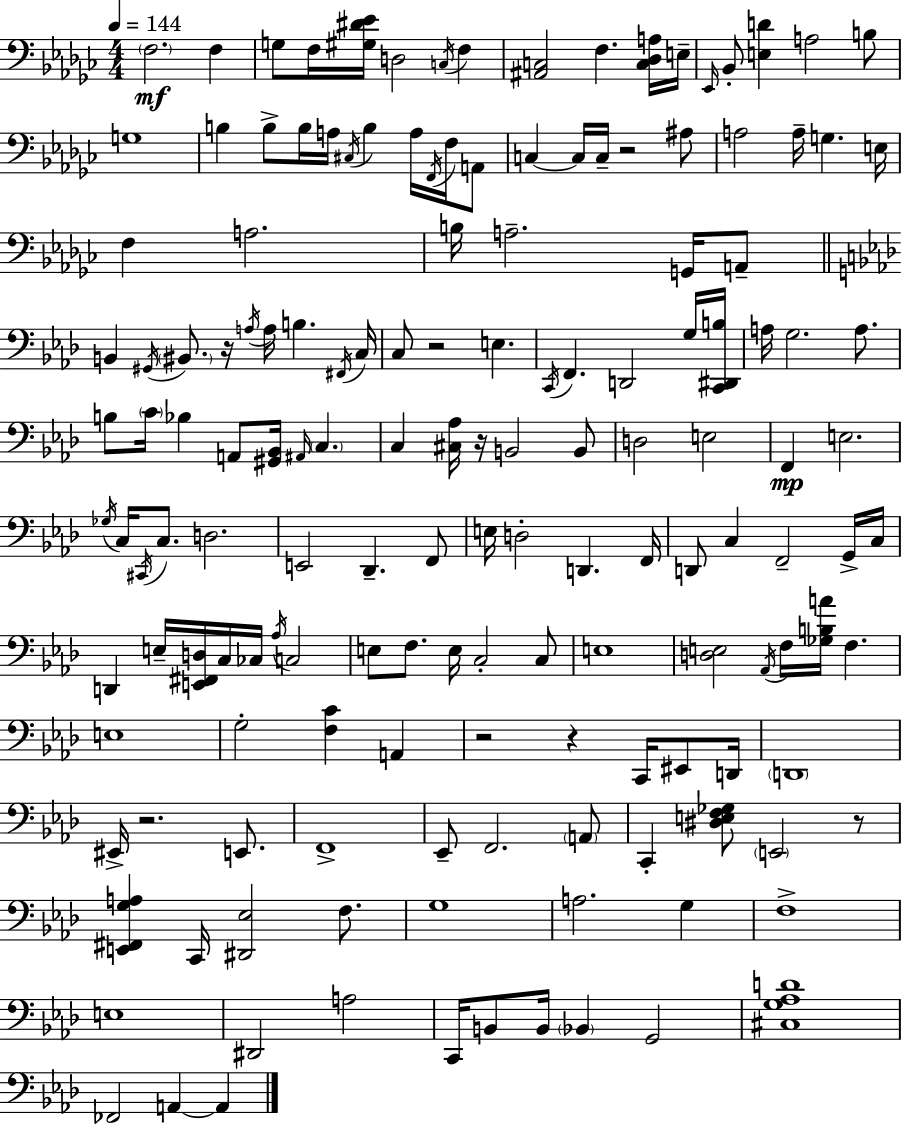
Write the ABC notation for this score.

X:1
T:
M:4/4
L:1/8
Q:1/4=144
K:Ebm clef=bass
!mf!F,6 F,2 | =G, F,/2 [^G,^DE]/2 =D,4 {/=C,/2} F,2 | [^A,,=C,]4 F,3 [=C,D,=A,]/2 !tenuto!=E,/2 | {E,,/2} .B,, [=E,=D]2 =A,4 =B, |
=G,8 | =B,2 !accent!=B, =B,/2 =A,/2 {/^C,/2} =B,2 =A,/2 {/F,,/2} F,/2 =A,, | =C,2- =C,/2 !tenuto!=C,/2 z4 ^A, | =A,4 !tenuto!=A,/2 =G,3 =E,/2 |
F,2 =A,6 | =B,/2 !tenuto!=A,6 =G,,/2 !tenuto!=A,, ||
K:Fm clef=bass
=B,,2 {/^G,,/2} ^B,,3/2 z/2 {/=A,/2} =A,/2 =B,3 {/^F,,/2} C,/2 | C, z4 =E,3 | {/C,,/2} F,,3 =D,,4 G,/2 [C,,^D,,=B,]/2 | =A,/2 G,6 =A,3/2 |
=B, C/2 _B,2 =A,, [^G,,_B,,]/2 {^A,,/2} C,3 | C,2 [^C,A,]/2 z/2 =B,,4 =B,, | =D,4 =E,4 | !mp!F,,2 =E,6 |
{/_G,/2} C,/2 {/^C,,/2} =C,3/2 =D,6 | =E,,4 !tenuto!D,,3 F,, | =E,/2 .=D,4 =D,,3 F,,/2 | =D,, C,2 !tenuto!F,,4 !accent!G,,/2 C,/2 |
=D,,2 !tenuto!=E,/2 [=E,,^F,,=D,]/2 C,/2 _C,/2 {/A,/2} =C,4 | =E, F,3/2 =E,/2 .C,4 C, | =E,8 | [=D,=E,]4 {/A,,/2} F,/2 [_G,=B,=A]/2 F,3 |
=E,8 | .G,4 [F,C]2 =A,,2 | z4 z2 C,,/2 ^E,, =D,,/2 | =D,,8 |
!accent!^E,,/2 z6 =E,,3/2 | !accent!F,,8 | !tenuto!E,, F,,6 =A,, | .C,,2 [^D,=E,F,_G,] =E,,4 z |
[=E,,^F,,G,=A,]2 C,,/2 [^D,,_E,]4 =F,3/2 | G,8 | =A,6 G,2 | !accent!F,8 |
=E,8 | ^D,,4 =A,4 | C,,/2 =B,, =B,,/2 _B,,2 G,,4 | [^C,G,A,=D]8 |
_F,,4 =A,,2- =A,,2 |]